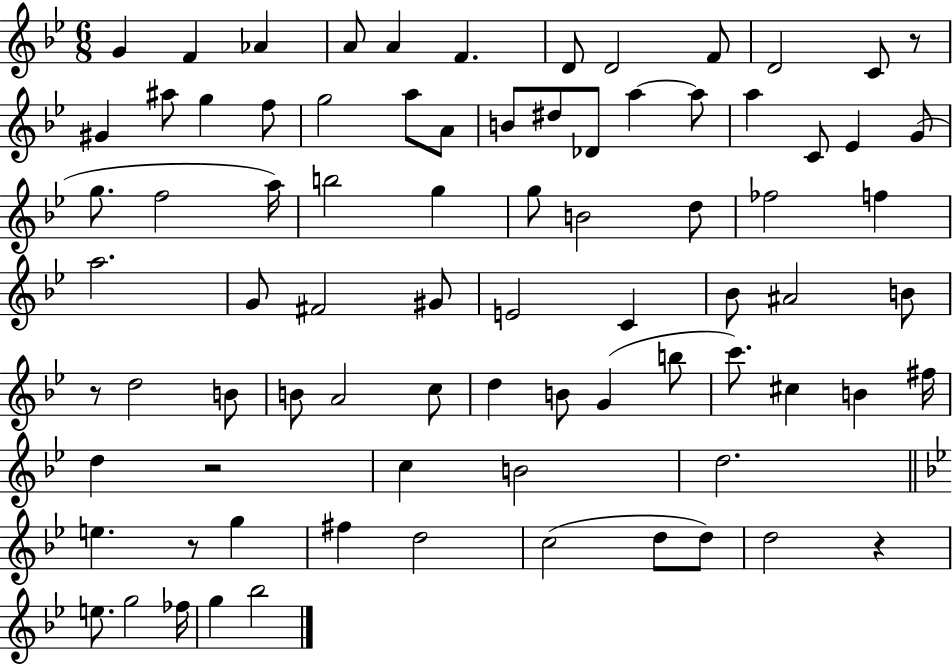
G4/q F4/q Ab4/q A4/e A4/q F4/q. D4/e D4/h F4/e D4/h C4/e R/e G#4/q A#5/e G5/q F5/e G5/h A5/e A4/e B4/e D#5/e Db4/e A5/q A5/e A5/q C4/e Eb4/q G4/e G5/e. F5/h A5/s B5/h G5/q G5/e B4/h D5/e Fb5/h F5/q A5/h. G4/e F#4/h G#4/e E4/h C4/q Bb4/e A#4/h B4/e R/e D5/h B4/e B4/e A4/h C5/e D5/q B4/e G4/q B5/e C6/e. C#5/q B4/q F#5/s D5/q R/h C5/q B4/h D5/h. E5/q. R/e G5/q F#5/q D5/h C5/h D5/e D5/e D5/h R/q E5/e. G5/h Fb5/s G5/q Bb5/h